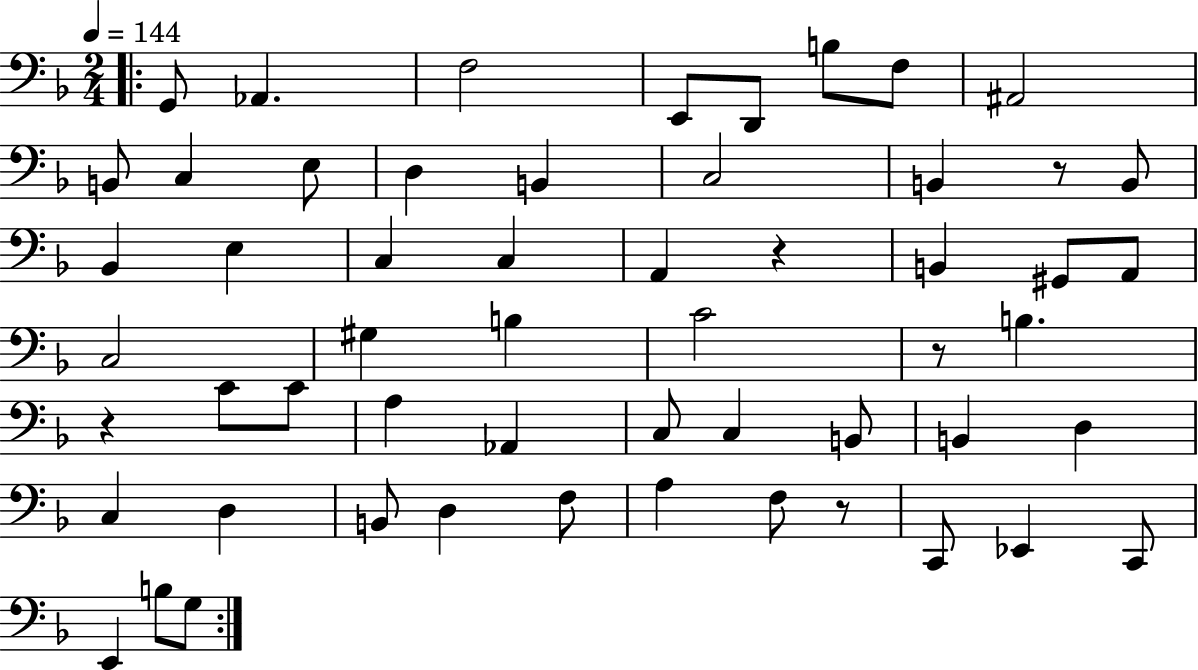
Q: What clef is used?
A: bass